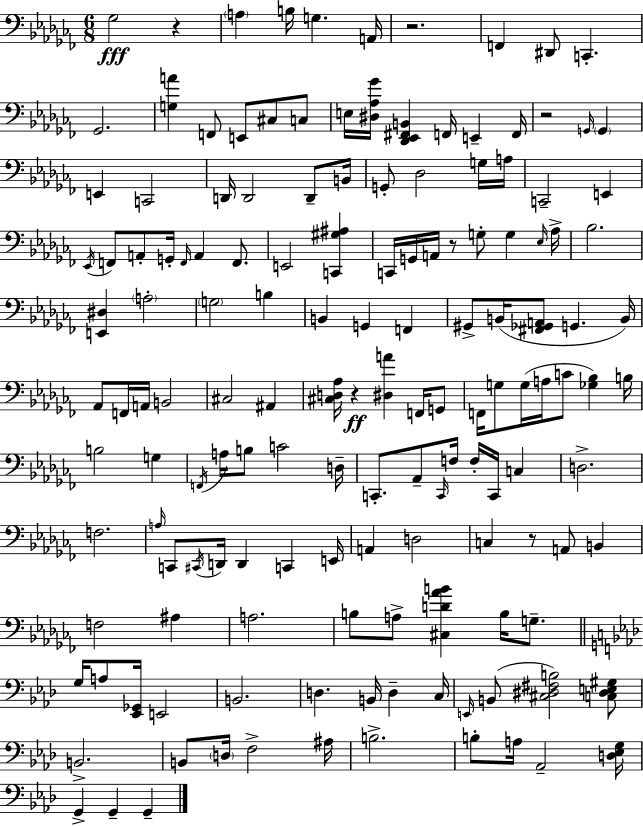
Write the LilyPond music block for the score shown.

{
  \clef bass
  \numericTimeSignature
  \time 6/8
  \key aes \minor
  ges2\fff r4 | \parenthesize a4 b16 g4. a,16 | r2. | f,4 dis,8 c,4.-. | \break ges,2. | <g a'>4 f,8 e,8 cis8 c8 | e16 <dis aes ges'>16 <des, ees, fis, b,>4 f,16 e,4-- f,16 | r2 \grace { g,16 } \parenthesize g,4 | \break e,4 c,2 | d,16 d,2 d,8-- b,16 | g,8-. des2 g16 a16 | c,2-- e,4 | \break \acciaccatura { ees,16 } f,8 a,8-. g,16-. \grace { f,16 } a,4 f,8. | e,2 <c, gis ais>4 | c,16 g,16 a,16 r8 g8-. g4 \grace { ees16 } aes16-> | bes2. | \break <e, dis>4 \parenthesize a2-. | \parenthesize g2 b4 | b,4 g,4 f,4 | gis,8-> b,16( <fis, ges, a,>8 g,4. b,16) | \break aes,8 f,16 a,16 b,2 | cis2 ais,4 | <cis d aes>16 r4\ff <dis a'>4 f,16 g,8 | f,16 g8 g16( a16 c'8 <ges bes>4) b16 | \break b2 g4 | \acciaccatura { f,16 } a16 b8 c'2 d16-- | c,8.-. aes,8-- \grace { c,16 } f16 f16-. c,16 c4 | d2.-> | \break f2. | \grace { a16 } c,8 \acciaccatura { cis,16 } d,16 d,4 c,4 e,16 | a,4 d2 | c4 r8 a,8 b,4 | \break f2 ais4 | a2. | b8 a8-> <cis d' aes' b'>4 b16 g8.-- | \bar "||" \break \key aes \major g16 a8 <ees, ges,>16 e,2 | b,2. | d4. b,16 d4-- c16 | \grace { e,16 }( b,8 <cis dis fis b>2) <c dis e gis>8 | \break b,2.-> | b,8 \parenthesize d16 f2-> ais16 | b2.-> | b8-. a16 aes,2-- <d ees g>16 | \break g,4-> g,4-- g,4-- | \bar "|."
}